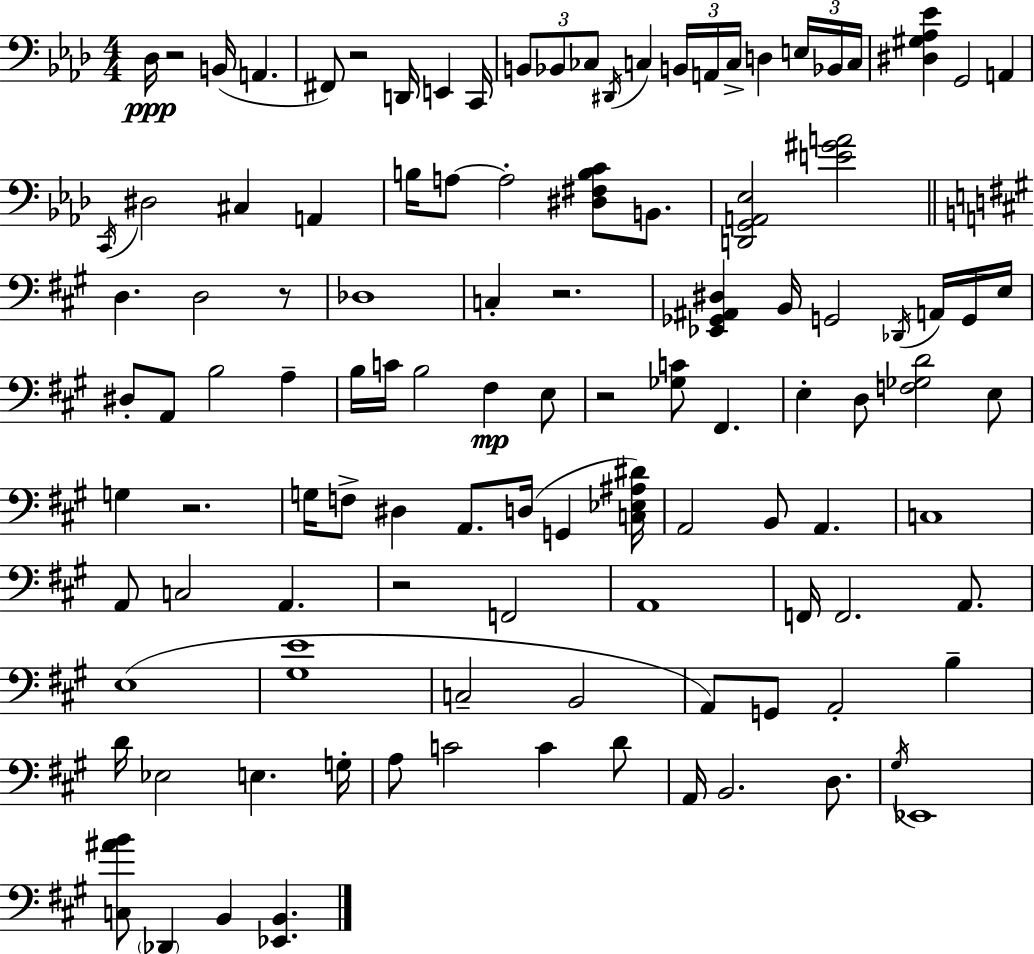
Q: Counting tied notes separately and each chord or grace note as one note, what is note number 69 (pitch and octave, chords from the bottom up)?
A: B2